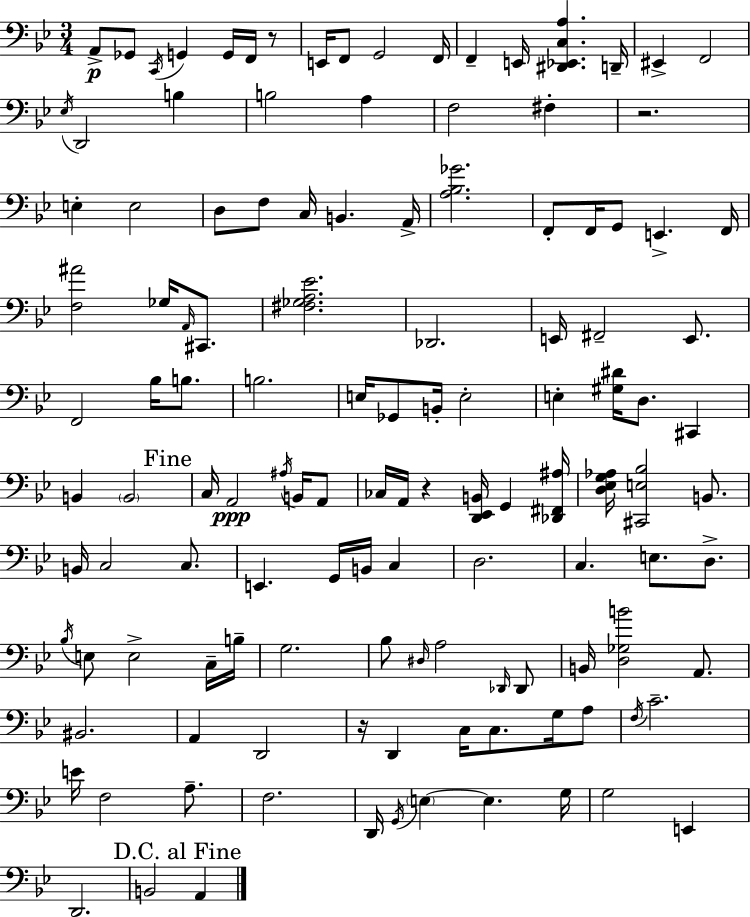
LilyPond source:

{
  \clef bass
  \numericTimeSignature
  \time 3/4
  \key g \minor
  a,8->\p ges,8 \acciaccatura { c,16 } g,4 g,16 f,16 r8 | e,16 f,8 g,2 f,16 | f,4-- e,16 <dis, ees, c a>4. d,16-- | eis,4-> f,2 | \break \acciaccatura { ees16 } d,2 b4 | b2 a4 | f2 fis4-. | r2. | \break e4-. e2 | d8 f8 c16 b,4. a,16-> | <a bes ges'>2. | f,8-. f,16 g,8 e,4.-> f,16 | \break <f ais'>2 ges16 \grace { a,16 } cis,8. | <fis ges a ees'>2. | des,2. | e,16 fis,2-- e,8. | \break f,2 bes16 b8. | b2. | e16 ges,8 b,16-. e2-. | e4-. <gis dis'>16 d8. cis,4 | \break b,4 \parenthesize b,2 | \once \override Score.RehearsalMark.break-visibility = #begin-of-line-invisible \once \override Score.RehearsalMark.self-alignment-X = #RIGHT \mark "Fine" c16 a,2\ppp \acciaccatura { ais16 } b,16 a,8 | ces16 a,16 r4 <d, ees, b,>16 g,4 <des, fis, ais>16 | <d ees g aes>16 <cis, e bes>2 b,8. | \break b,16 c2 c8. | e,4. g,16 b,16 c4 | d2. | c4. e8. d8.-> | \break \acciaccatura { bes16 } e8 e2-> c16-- b16-- | g2. | bes8 \grace { dis16 } a2 \grace { des,16 } des,8 | b,16 <d ges b'>2 a,8. | \break bis,2. | a,4 d,2 | r16 d,4 c16 c8. g16 a8 | \acciaccatura { f16 } c'2.-- | \break e'16 f2 a8.-- | f2. | d,16 \acciaccatura { g,16 } \parenthesize e4~ e4. g16 | g2 e,4 | \break d,2. | b,2 a,4 | \once \override Score.RehearsalMark.break-visibility = #begin-of-line-invisible \once \override Score.RehearsalMark.self-alignment-X = #RIGHT \mark "D.C. al Fine" \bar "|."
}